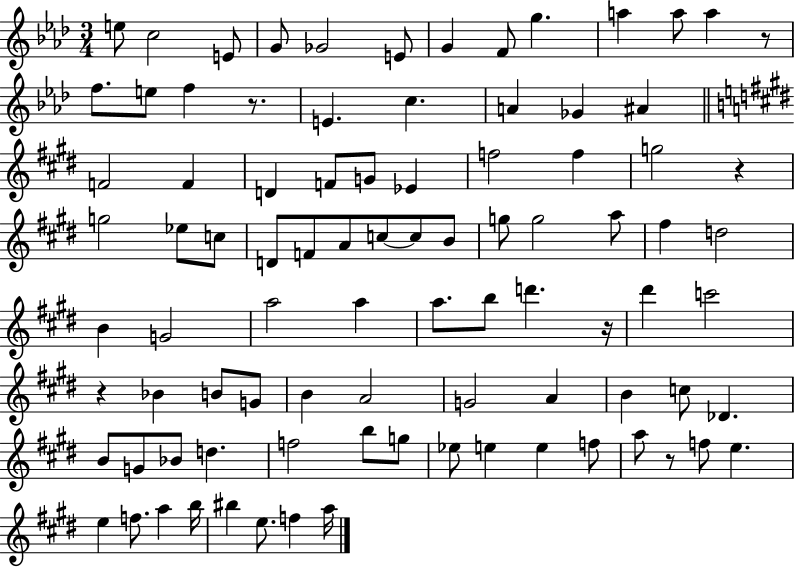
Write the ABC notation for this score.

X:1
T:
M:3/4
L:1/8
K:Ab
=e c4 =E | G _G4 =E | G2 F g3 | =a2 =a =a2 z |
f3/2 =e f2 z3/2 | =E3 c3 | =A2 _G2 ^A2 ||
K:E
=F4 =F2 | =D2 =F =G _E2 | =f4 =f2 | =g4 z2 |
=g4 _e =c | =D =F A =c- =c B | =g =g4 a | f2 =d4 |
B2 =G4 | a4 a2 | a3/2 b =d'3 z/2 | d'2 =c'4 |
z2 _B2 =B =G | B2 A4 | =G4 A2 | B2 =c _D3 |
B =G _B =d3 | =f4 b =g | _e =e2 =e2 =f | a z =f e3 |
e2 =f3/2 a2 b/2 | ^b2 e3/2 =f2 a/2 |]